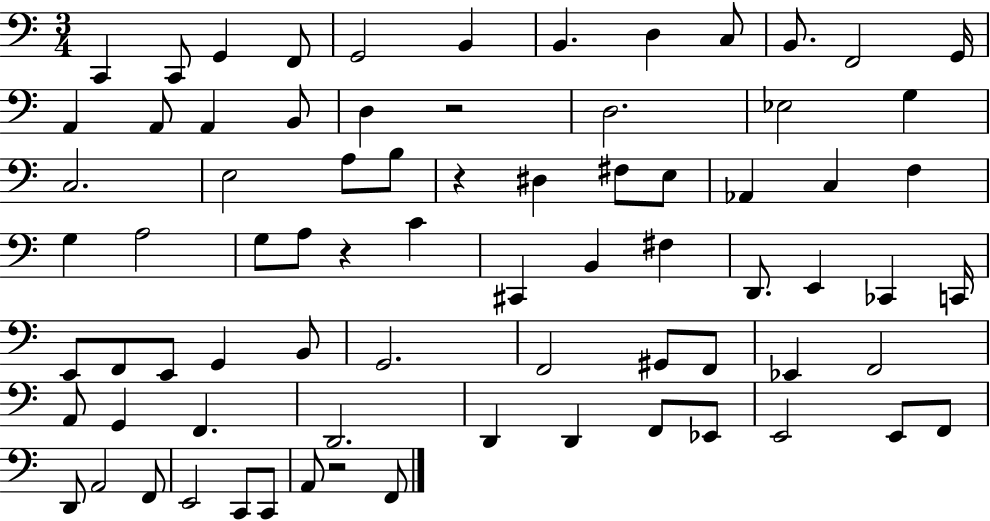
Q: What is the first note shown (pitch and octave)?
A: C2